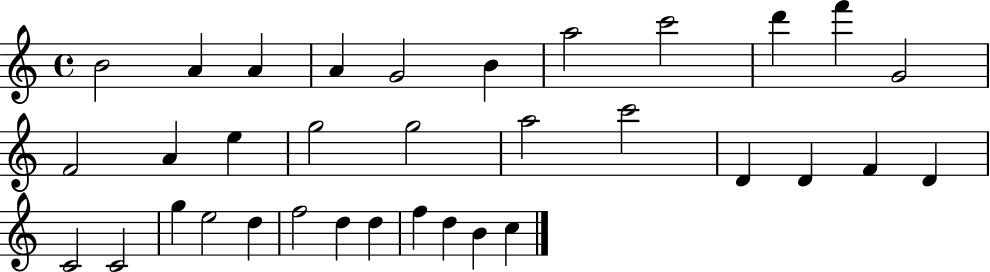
X:1
T:
M:C
L:1/8
K:C
B4 A2 A2 | A2 G4 B2 | a4 c'4 | d'2 f'2 G4 |
F4 A2 e2 | g4 g4 | a4 c'4 | D2 D2 F2 D2 |
C4 C4 | g2 e4 d2 | f4 d2 d2 | f2 d2 B2 c2 |]